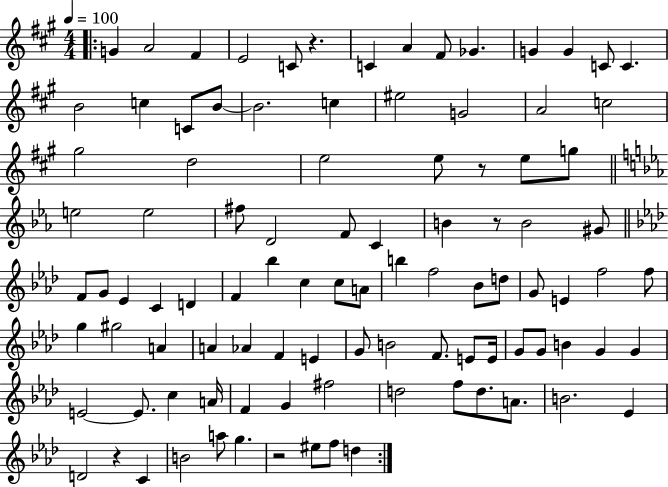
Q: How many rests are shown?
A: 5